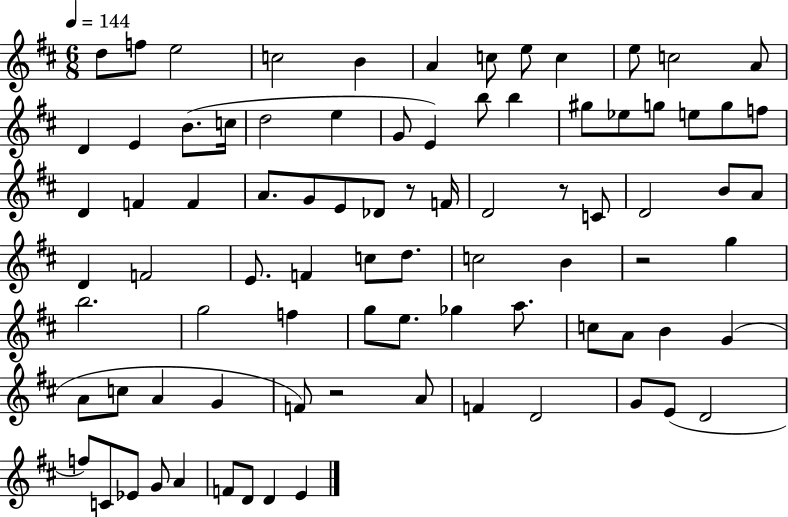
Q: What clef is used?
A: treble